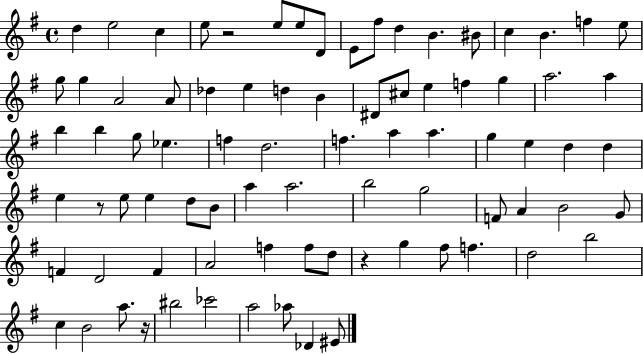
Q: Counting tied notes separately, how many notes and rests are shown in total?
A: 82